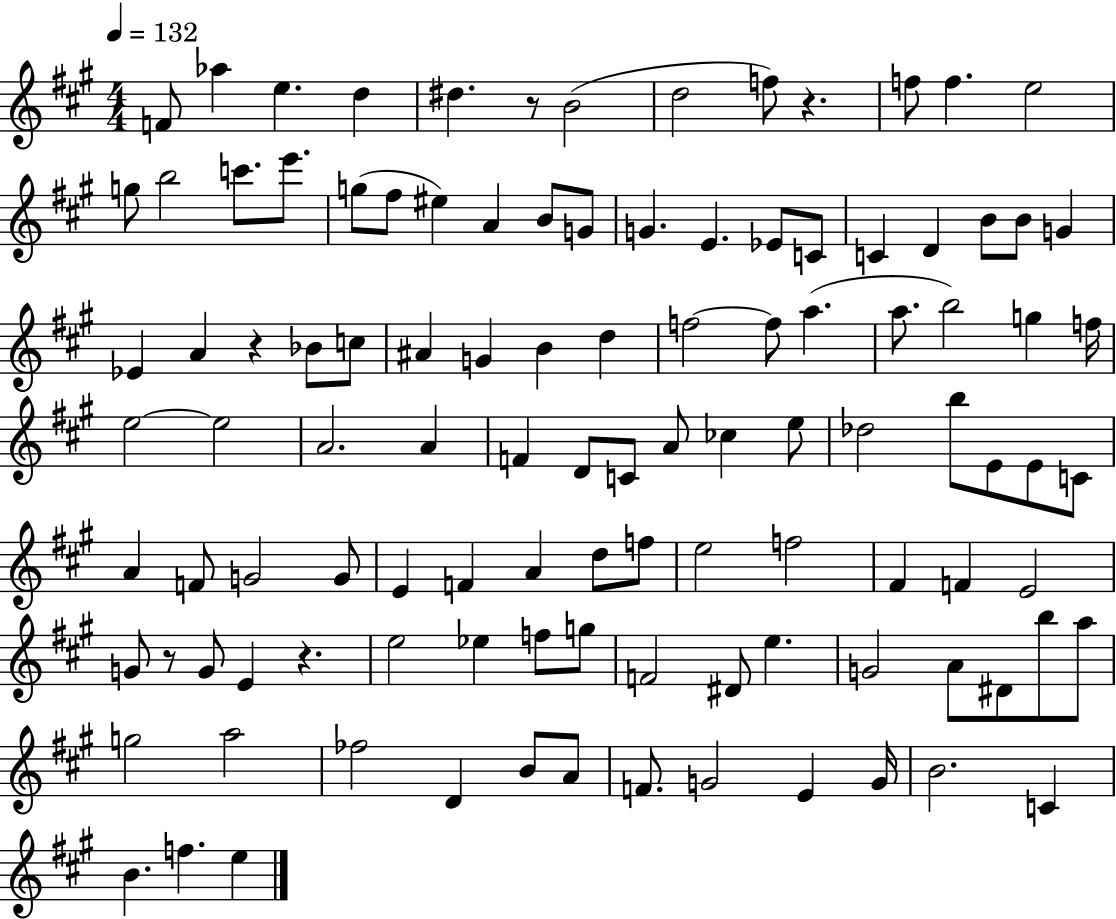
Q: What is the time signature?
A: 4/4